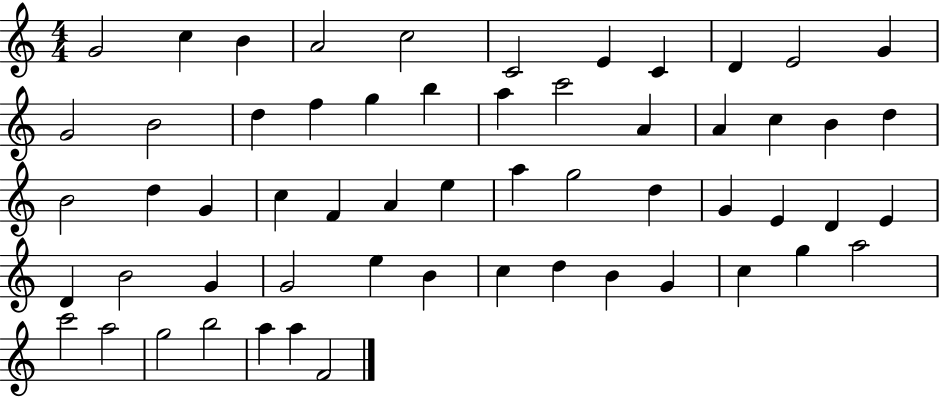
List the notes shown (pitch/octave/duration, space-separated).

G4/h C5/q B4/q A4/h C5/h C4/h E4/q C4/q D4/q E4/h G4/q G4/h B4/h D5/q F5/q G5/q B5/q A5/q C6/h A4/q A4/q C5/q B4/q D5/q B4/h D5/q G4/q C5/q F4/q A4/q E5/q A5/q G5/h D5/q G4/q E4/q D4/q E4/q D4/q B4/h G4/q G4/h E5/q B4/q C5/q D5/q B4/q G4/q C5/q G5/q A5/h C6/h A5/h G5/h B5/h A5/q A5/q F4/h